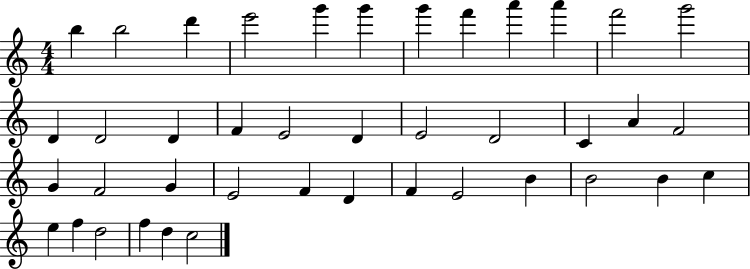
B5/q B5/h D6/q E6/h G6/q G6/q G6/q F6/q A6/q A6/q F6/h G6/h D4/q D4/h D4/q F4/q E4/h D4/q E4/h D4/h C4/q A4/q F4/h G4/q F4/h G4/q E4/h F4/q D4/q F4/q E4/h B4/q B4/h B4/q C5/q E5/q F5/q D5/h F5/q D5/q C5/h